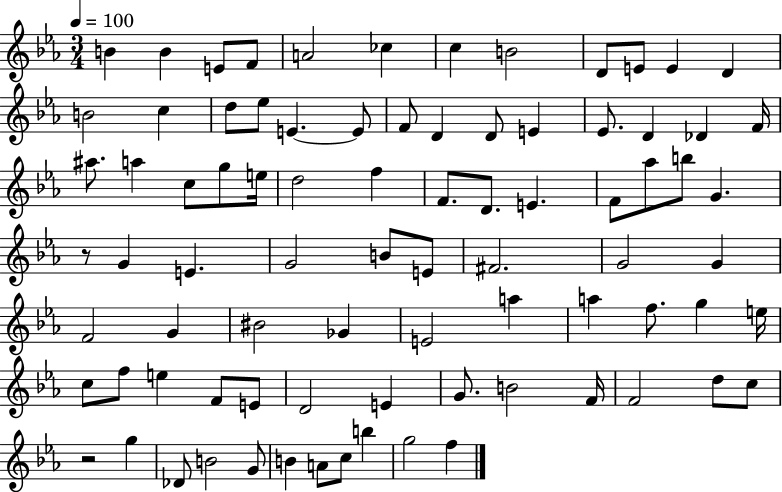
B4/q B4/q E4/e F4/e A4/h Cb5/q C5/q B4/h D4/e E4/e E4/q D4/q B4/h C5/q D5/e Eb5/e E4/q. E4/e F4/e D4/q D4/e E4/q Eb4/e. D4/q Db4/q F4/s A#5/e. A5/q C5/e G5/e E5/s D5/h F5/q F4/e. D4/e. E4/q. F4/e Ab5/e B5/e G4/q. R/e G4/q E4/q. G4/h B4/e E4/e F#4/h. G4/h G4/q F4/h G4/q B#4/h Gb4/q E4/h A5/q A5/q F5/e. G5/q E5/s C5/e F5/e E5/q F4/e E4/e D4/h E4/q G4/e. B4/h F4/s F4/h D5/e C5/e R/h G5/q Db4/e B4/h G4/e B4/q A4/e C5/e B5/q G5/h F5/q